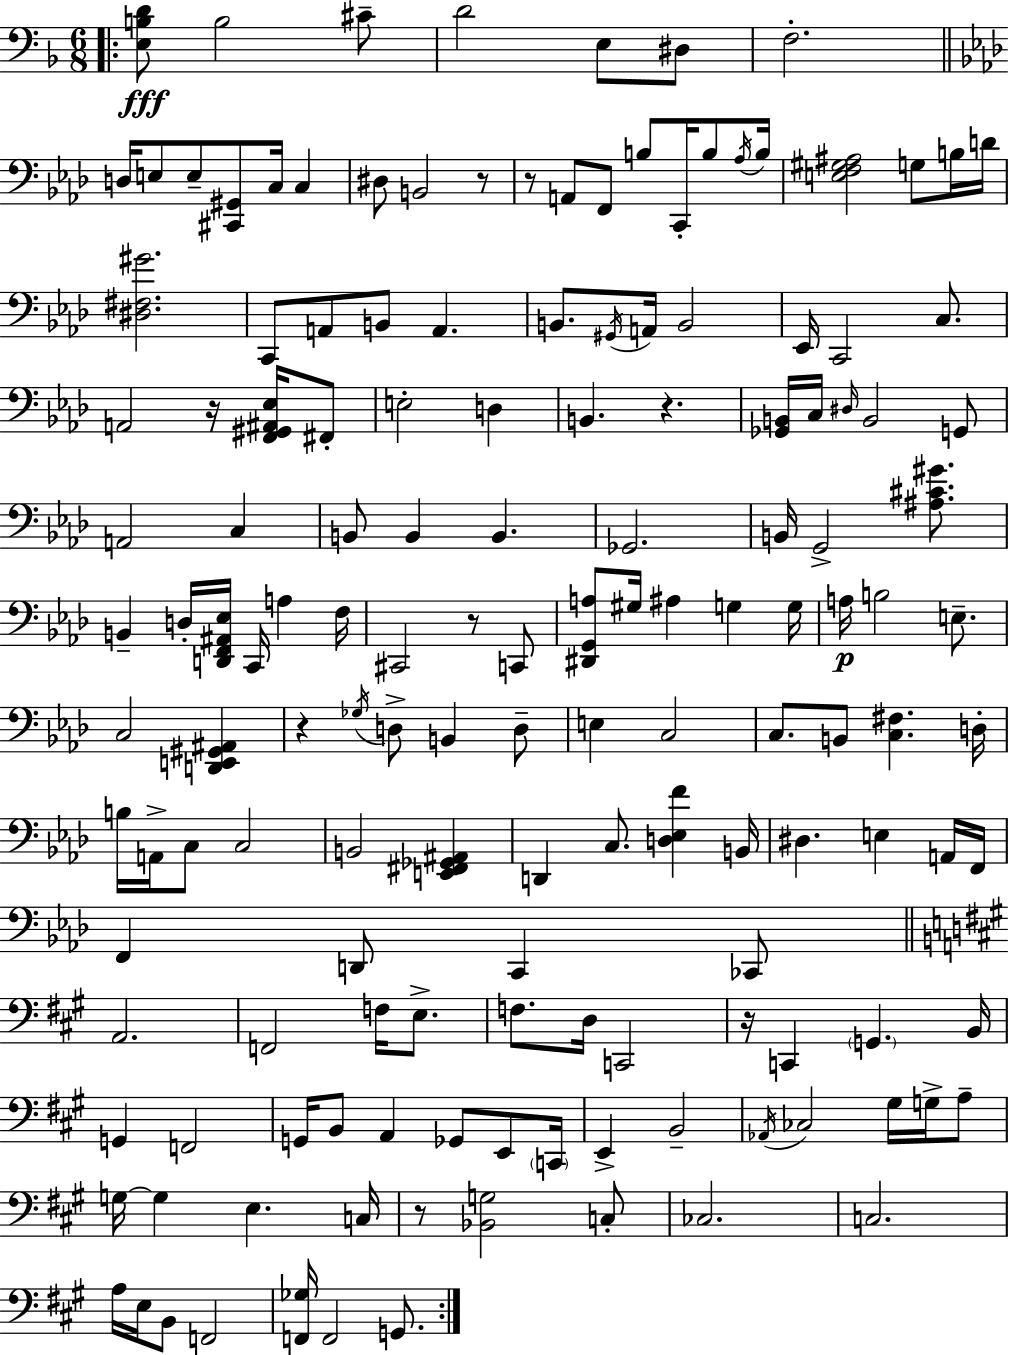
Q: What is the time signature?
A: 6/8